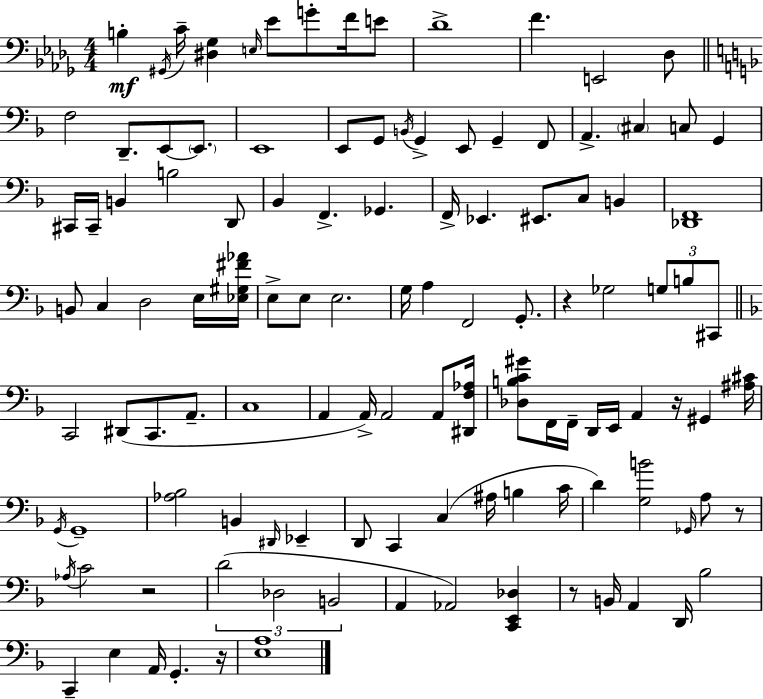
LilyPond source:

{
  \clef bass
  \numericTimeSignature
  \time 4/4
  \key bes \minor
  b4-.\mf \acciaccatura { gis,16 } c'16-- <dis ges>4 \grace { e16 } ees'8 g'8-. f'16 e'8 | des'1-> | f'4. e,2 des8 | \bar "||" \break \key f \major f2 d,8.-- e,8~ \parenthesize e,8. | e,1 | e,8 g,8 \acciaccatura { b,16 } g,4-> e,8 g,4-- f,8 | a,4.-> \parenthesize cis4 c8 g,4 | \break cis,16 cis,16-- b,4 b2 d,8 | bes,4 f,4.-> ges,4. | f,16-> ees,4. eis,8. c8 b,4 | <des, f,>1 | \break b,8 c4 d2 e16 <ees gis fis' aes'>16 | e8-> e8 e2. | g16 a4 f,2 g,8.-. | r4 ges2 \tuplet 3/2 { g8 b8 cis,8 } | \break \bar "||" \break \key f \major c,2 dis,8( c,8. a,8.-- | c1 | a,4 a,16->) a,2 a,8 <dis, f aes>16 | <des b c' gis'>8 f,16 f,16-- d,16 e,16 a,4 r16 gis,4 <ais cis'>16 | \break \acciaccatura { g,16 } g,1-- | <aes bes>2 b,4 \grace { dis,16 } ees,4-- | d,8 c,4 c4( ais16 b4 c'16 | d'4) <g b'>2 \grace { ges,16 } a8 r8 | \break \acciaccatura { aes16 } c'2 r2 | \tuplet 3/2 { d'2( des2 b,2 } | a,4 aes,2) <c, e, des>4 | r8 b,16 a,4 d,16 bes2 | \break c,4-- e4 a,16 g,4.-. r16 | <e a>1 | \bar "|."
}